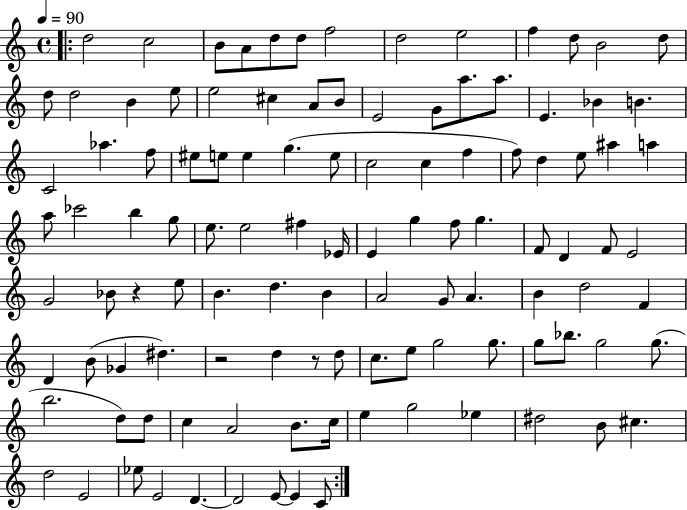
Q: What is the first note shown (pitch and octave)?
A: D5